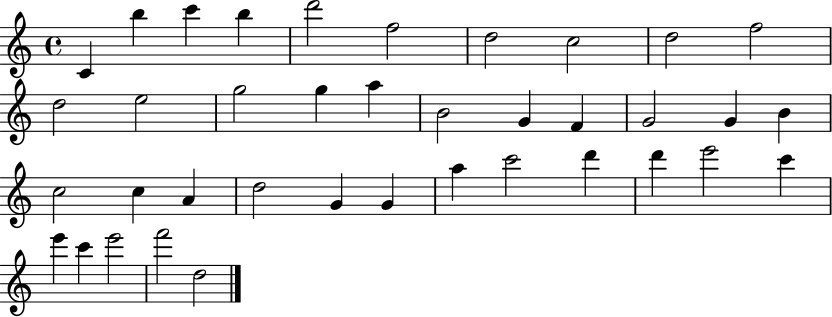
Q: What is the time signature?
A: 4/4